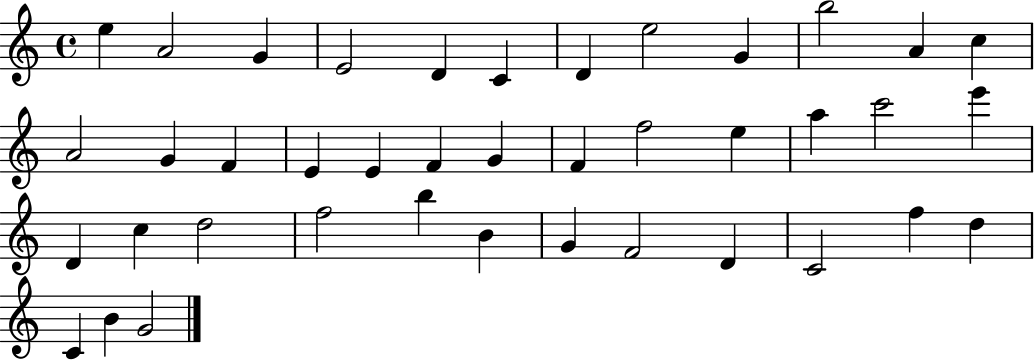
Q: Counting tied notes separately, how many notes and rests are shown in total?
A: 40